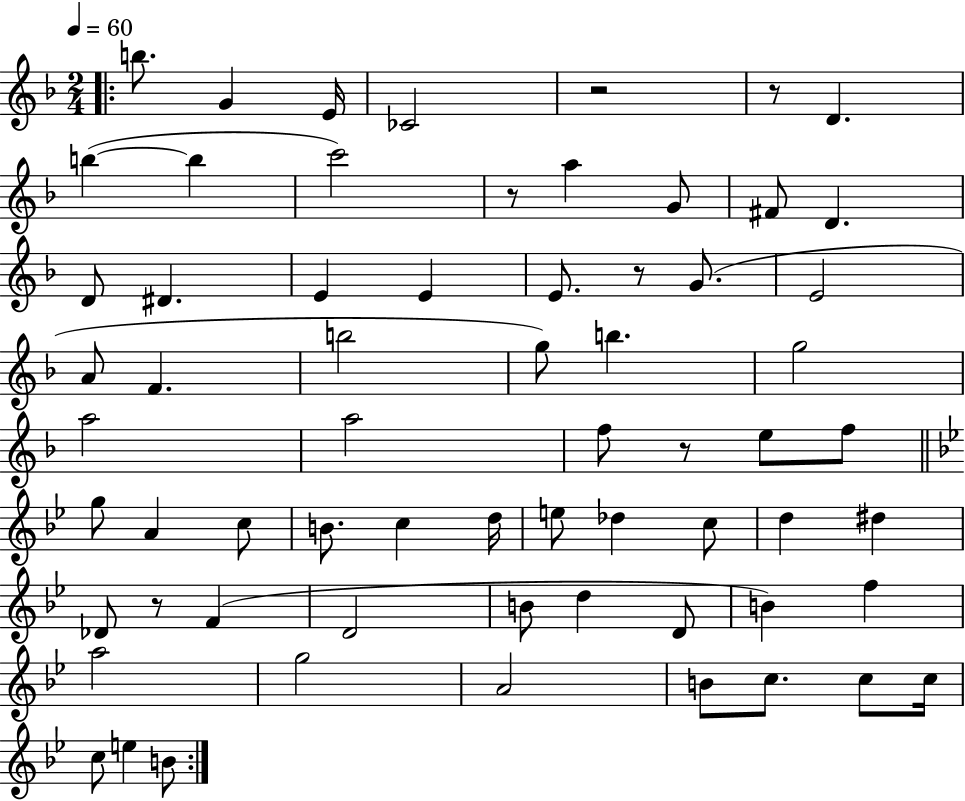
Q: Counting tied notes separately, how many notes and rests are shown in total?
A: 65